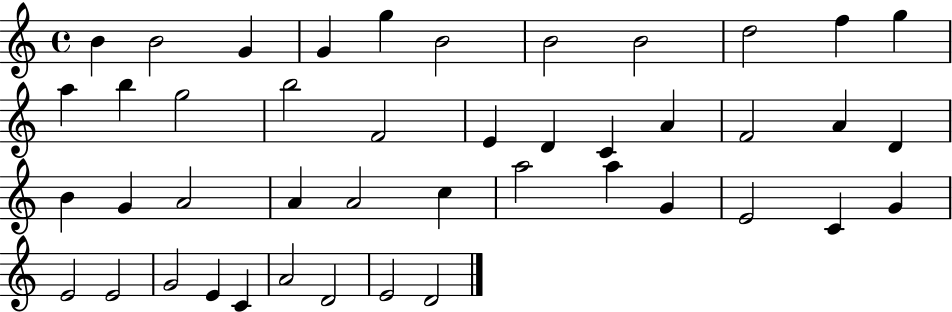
B4/q B4/h G4/q G4/q G5/q B4/h B4/h B4/h D5/h F5/q G5/q A5/q B5/q G5/h B5/h F4/h E4/q D4/q C4/q A4/q F4/h A4/q D4/q B4/q G4/q A4/h A4/q A4/h C5/q A5/h A5/q G4/q E4/h C4/q G4/q E4/h E4/h G4/h E4/q C4/q A4/h D4/h E4/h D4/h